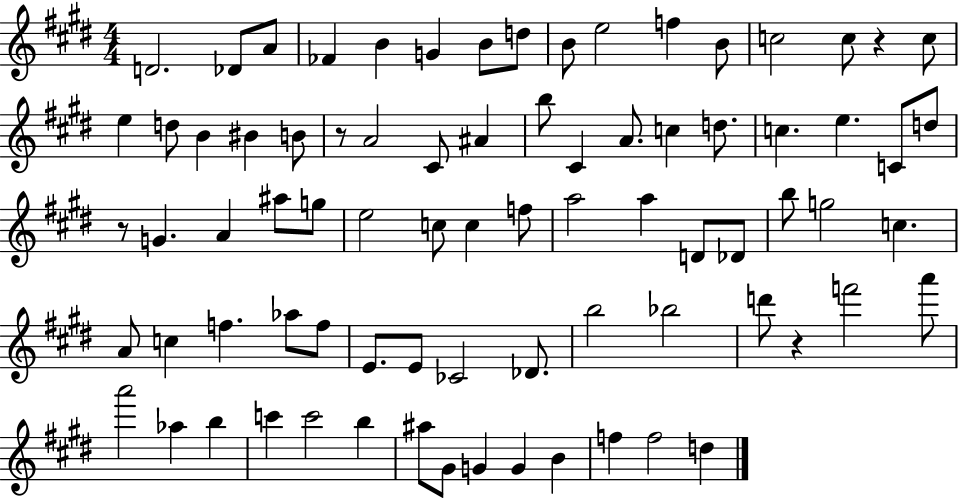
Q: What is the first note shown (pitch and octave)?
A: D4